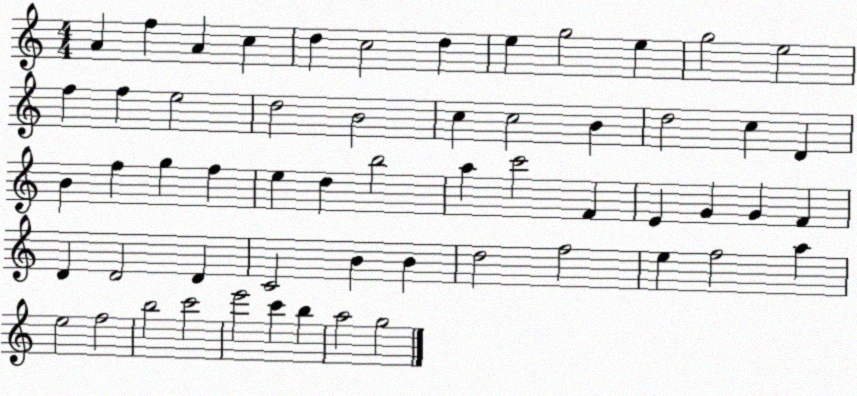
X:1
T:
M:4/4
L:1/8
K:C
A2 f2 A2 c2 | d2 c4 d2 | e2 g4 e2 | g4 e4 |
f2 f2 e4 | d4 B4 | c2 c4 B2 | d4 c2 D2 |
B2 f2 g2 f2 | e2 d2 b4 | a2 c'4 F2 | E2 G2 G2 F2 |
D2 D4 D2 | C4 B2 B2 | d4 f4 | e2 f4 a2 |
e4 f4 | b4 c'4 | e'4 c'2 b2 | a4 g4 |]